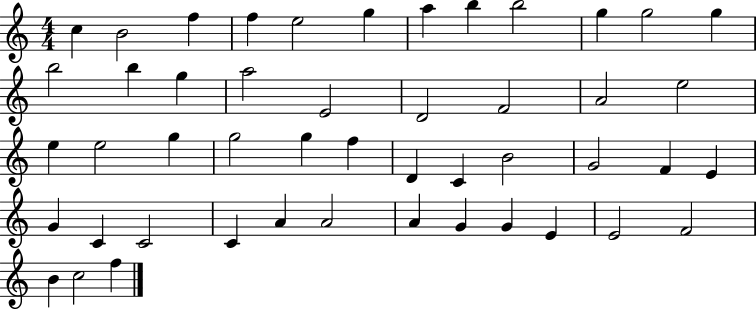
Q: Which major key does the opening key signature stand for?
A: C major